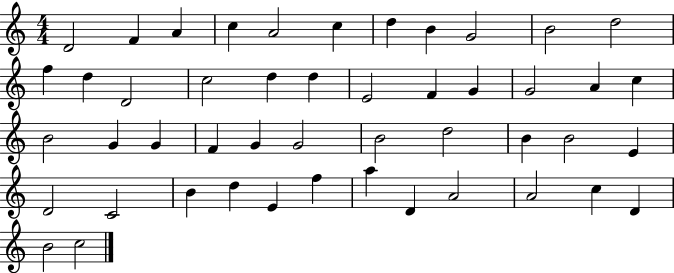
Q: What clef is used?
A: treble